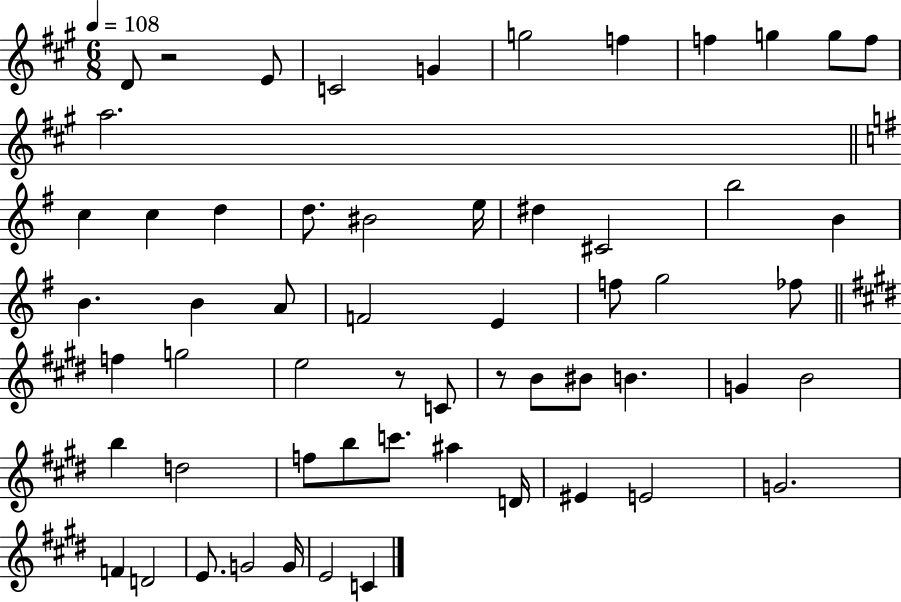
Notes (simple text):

D4/e R/h E4/e C4/h G4/q G5/h F5/q F5/q G5/q G5/e F5/e A5/h. C5/q C5/q D5/q D5/e. B#4/h E5/s D#5/q C#4/h B5/h B4/q B4/q. B4/q A4/e F4/h E4/q F5/e G5/h Fb5/e F5/q G5/h E5/h R/e C4/e R/e B4/e B#4/e B4/q. G4/q B4/h B5/q D5/h F5/e B5/e C6/e. A#5/q D4/s E#4/q E4/h G4/h. F4/q D4/h E4/e. G4/h G4/s E4/h C4/q